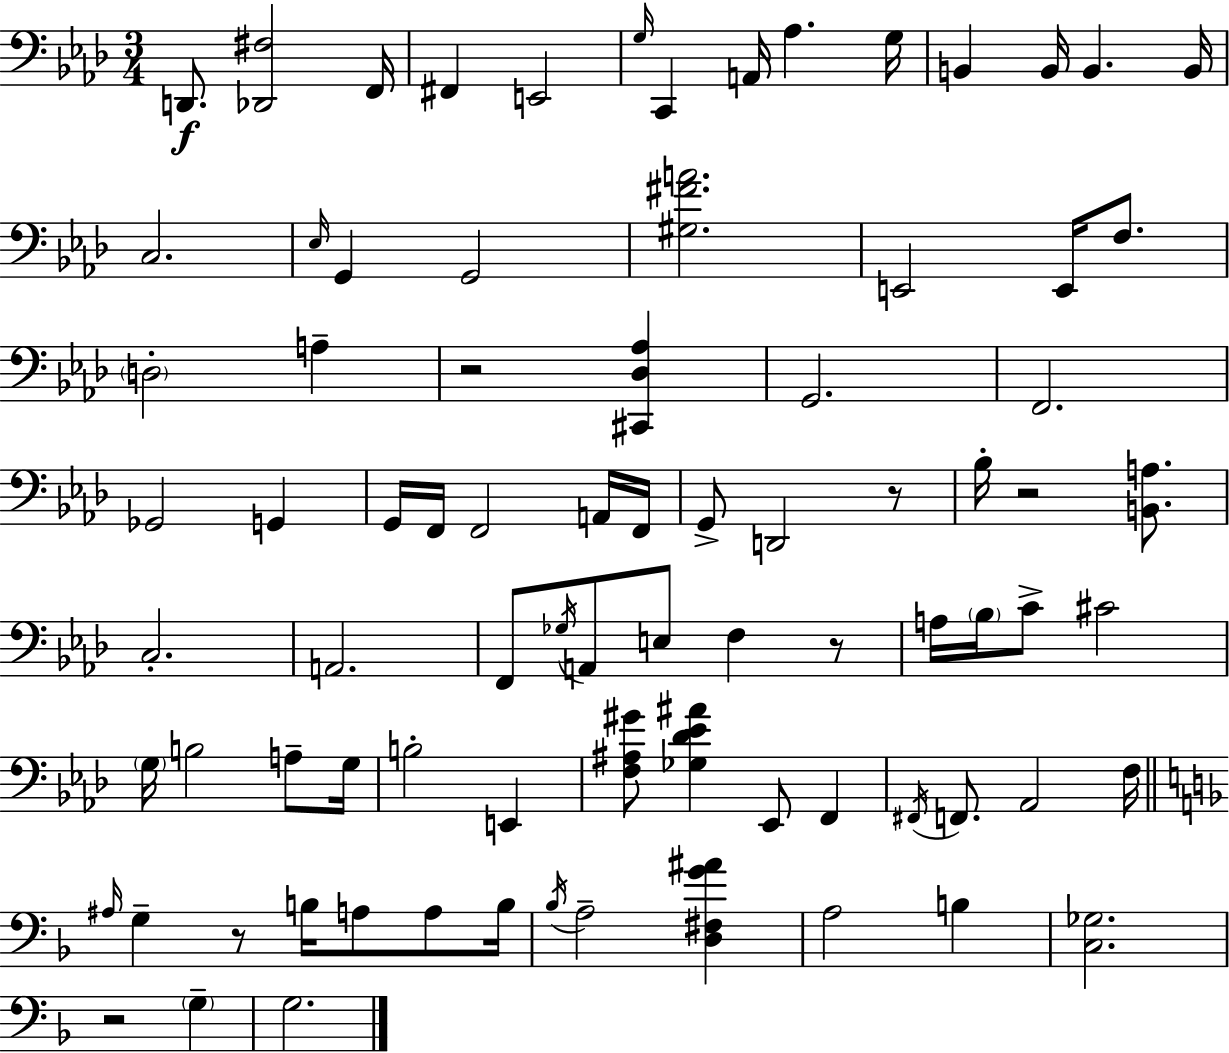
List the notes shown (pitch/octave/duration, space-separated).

D2/e. [Db2,F#3]/h F2/s F#2/q E2/h {G3/s} C2/q A2/s Ab3/q. G3/s B2/q B2/s B2/q. B2/s C3/h. {Eb3/s} G2/q G2/h [G#3,F#4,A4]/h. E2/h E2/s F3/e. D3/h A3/q R/h [C#2,Db3,Ab3]/q G2/h. F2/h. Gb2/h G2/q G2/s F2/s F2/h A2/s F2/s G2/e D2/h R/e Bb3/s R/h [B2,A3]/e. C3/h. A2/h. F2/e {Gb3/s} A2/e E3/e F3/q R/e A3/s Bb3/s C4/e C#4/h G3/s B3/h A3/e G3/s B3/h E2/q [F3,A#3,G#4]/e [Gb3,Db4,Eb4,A#4]/q Eb2/e F2/q {F#2/s} F2/e. Ab2/h F3/s {A#3/s} G3/q R/e B3/s A3/e A3/e B3/s {Bb3/s} A3/h [D3,F#3,G4,A#4]/q A3/h B3/q [C3,Gb3]/h. R/h G3/q G3/h.